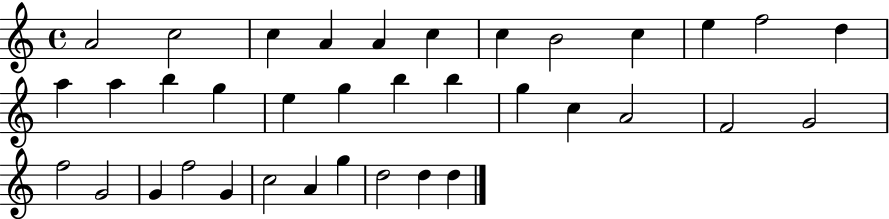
{
  \clef treble
  \time 4/4
  \defaultTimeSignature
  \key c \major
  a'2 c''2 | c''4 a'4 a'4 c''4 | c''4 b'2 c''4 | e''4 f''2 d''4 | \break a''4 a''4 b''4 g''4 | e''4 g''4 b''4 b''4 | g''4 c''4 a'2 | f'2 g'2 | \break f''2 g'2 | g'4 f''2 g'4 | c''2 a'4 g''4 | d''2 d''4 d''4 | \break \bar "|."
}